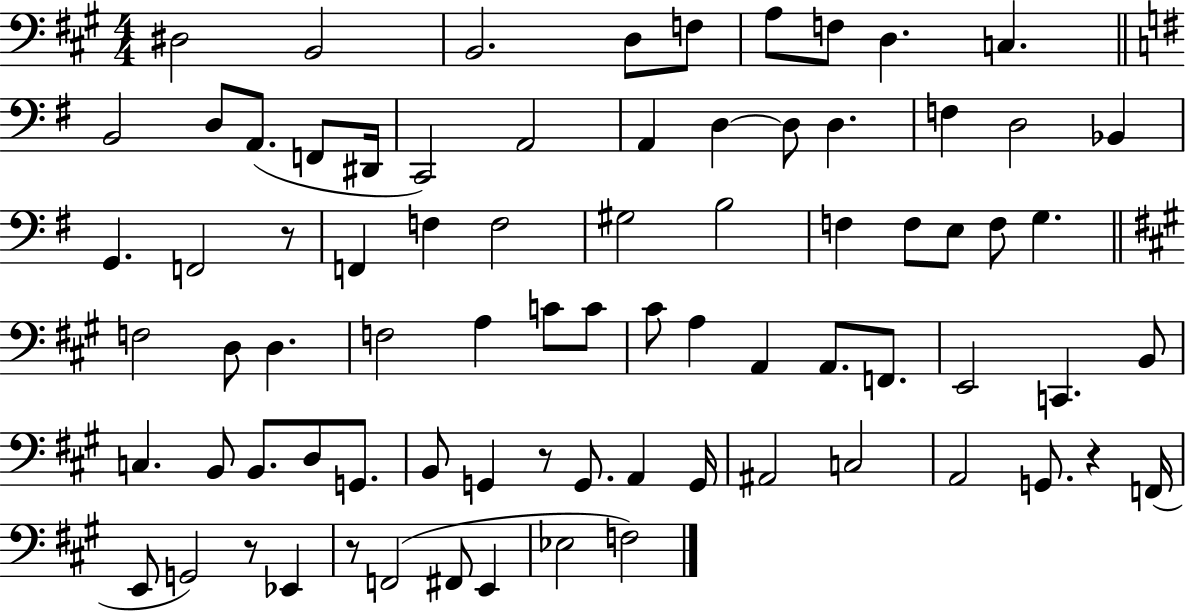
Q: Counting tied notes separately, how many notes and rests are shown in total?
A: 78